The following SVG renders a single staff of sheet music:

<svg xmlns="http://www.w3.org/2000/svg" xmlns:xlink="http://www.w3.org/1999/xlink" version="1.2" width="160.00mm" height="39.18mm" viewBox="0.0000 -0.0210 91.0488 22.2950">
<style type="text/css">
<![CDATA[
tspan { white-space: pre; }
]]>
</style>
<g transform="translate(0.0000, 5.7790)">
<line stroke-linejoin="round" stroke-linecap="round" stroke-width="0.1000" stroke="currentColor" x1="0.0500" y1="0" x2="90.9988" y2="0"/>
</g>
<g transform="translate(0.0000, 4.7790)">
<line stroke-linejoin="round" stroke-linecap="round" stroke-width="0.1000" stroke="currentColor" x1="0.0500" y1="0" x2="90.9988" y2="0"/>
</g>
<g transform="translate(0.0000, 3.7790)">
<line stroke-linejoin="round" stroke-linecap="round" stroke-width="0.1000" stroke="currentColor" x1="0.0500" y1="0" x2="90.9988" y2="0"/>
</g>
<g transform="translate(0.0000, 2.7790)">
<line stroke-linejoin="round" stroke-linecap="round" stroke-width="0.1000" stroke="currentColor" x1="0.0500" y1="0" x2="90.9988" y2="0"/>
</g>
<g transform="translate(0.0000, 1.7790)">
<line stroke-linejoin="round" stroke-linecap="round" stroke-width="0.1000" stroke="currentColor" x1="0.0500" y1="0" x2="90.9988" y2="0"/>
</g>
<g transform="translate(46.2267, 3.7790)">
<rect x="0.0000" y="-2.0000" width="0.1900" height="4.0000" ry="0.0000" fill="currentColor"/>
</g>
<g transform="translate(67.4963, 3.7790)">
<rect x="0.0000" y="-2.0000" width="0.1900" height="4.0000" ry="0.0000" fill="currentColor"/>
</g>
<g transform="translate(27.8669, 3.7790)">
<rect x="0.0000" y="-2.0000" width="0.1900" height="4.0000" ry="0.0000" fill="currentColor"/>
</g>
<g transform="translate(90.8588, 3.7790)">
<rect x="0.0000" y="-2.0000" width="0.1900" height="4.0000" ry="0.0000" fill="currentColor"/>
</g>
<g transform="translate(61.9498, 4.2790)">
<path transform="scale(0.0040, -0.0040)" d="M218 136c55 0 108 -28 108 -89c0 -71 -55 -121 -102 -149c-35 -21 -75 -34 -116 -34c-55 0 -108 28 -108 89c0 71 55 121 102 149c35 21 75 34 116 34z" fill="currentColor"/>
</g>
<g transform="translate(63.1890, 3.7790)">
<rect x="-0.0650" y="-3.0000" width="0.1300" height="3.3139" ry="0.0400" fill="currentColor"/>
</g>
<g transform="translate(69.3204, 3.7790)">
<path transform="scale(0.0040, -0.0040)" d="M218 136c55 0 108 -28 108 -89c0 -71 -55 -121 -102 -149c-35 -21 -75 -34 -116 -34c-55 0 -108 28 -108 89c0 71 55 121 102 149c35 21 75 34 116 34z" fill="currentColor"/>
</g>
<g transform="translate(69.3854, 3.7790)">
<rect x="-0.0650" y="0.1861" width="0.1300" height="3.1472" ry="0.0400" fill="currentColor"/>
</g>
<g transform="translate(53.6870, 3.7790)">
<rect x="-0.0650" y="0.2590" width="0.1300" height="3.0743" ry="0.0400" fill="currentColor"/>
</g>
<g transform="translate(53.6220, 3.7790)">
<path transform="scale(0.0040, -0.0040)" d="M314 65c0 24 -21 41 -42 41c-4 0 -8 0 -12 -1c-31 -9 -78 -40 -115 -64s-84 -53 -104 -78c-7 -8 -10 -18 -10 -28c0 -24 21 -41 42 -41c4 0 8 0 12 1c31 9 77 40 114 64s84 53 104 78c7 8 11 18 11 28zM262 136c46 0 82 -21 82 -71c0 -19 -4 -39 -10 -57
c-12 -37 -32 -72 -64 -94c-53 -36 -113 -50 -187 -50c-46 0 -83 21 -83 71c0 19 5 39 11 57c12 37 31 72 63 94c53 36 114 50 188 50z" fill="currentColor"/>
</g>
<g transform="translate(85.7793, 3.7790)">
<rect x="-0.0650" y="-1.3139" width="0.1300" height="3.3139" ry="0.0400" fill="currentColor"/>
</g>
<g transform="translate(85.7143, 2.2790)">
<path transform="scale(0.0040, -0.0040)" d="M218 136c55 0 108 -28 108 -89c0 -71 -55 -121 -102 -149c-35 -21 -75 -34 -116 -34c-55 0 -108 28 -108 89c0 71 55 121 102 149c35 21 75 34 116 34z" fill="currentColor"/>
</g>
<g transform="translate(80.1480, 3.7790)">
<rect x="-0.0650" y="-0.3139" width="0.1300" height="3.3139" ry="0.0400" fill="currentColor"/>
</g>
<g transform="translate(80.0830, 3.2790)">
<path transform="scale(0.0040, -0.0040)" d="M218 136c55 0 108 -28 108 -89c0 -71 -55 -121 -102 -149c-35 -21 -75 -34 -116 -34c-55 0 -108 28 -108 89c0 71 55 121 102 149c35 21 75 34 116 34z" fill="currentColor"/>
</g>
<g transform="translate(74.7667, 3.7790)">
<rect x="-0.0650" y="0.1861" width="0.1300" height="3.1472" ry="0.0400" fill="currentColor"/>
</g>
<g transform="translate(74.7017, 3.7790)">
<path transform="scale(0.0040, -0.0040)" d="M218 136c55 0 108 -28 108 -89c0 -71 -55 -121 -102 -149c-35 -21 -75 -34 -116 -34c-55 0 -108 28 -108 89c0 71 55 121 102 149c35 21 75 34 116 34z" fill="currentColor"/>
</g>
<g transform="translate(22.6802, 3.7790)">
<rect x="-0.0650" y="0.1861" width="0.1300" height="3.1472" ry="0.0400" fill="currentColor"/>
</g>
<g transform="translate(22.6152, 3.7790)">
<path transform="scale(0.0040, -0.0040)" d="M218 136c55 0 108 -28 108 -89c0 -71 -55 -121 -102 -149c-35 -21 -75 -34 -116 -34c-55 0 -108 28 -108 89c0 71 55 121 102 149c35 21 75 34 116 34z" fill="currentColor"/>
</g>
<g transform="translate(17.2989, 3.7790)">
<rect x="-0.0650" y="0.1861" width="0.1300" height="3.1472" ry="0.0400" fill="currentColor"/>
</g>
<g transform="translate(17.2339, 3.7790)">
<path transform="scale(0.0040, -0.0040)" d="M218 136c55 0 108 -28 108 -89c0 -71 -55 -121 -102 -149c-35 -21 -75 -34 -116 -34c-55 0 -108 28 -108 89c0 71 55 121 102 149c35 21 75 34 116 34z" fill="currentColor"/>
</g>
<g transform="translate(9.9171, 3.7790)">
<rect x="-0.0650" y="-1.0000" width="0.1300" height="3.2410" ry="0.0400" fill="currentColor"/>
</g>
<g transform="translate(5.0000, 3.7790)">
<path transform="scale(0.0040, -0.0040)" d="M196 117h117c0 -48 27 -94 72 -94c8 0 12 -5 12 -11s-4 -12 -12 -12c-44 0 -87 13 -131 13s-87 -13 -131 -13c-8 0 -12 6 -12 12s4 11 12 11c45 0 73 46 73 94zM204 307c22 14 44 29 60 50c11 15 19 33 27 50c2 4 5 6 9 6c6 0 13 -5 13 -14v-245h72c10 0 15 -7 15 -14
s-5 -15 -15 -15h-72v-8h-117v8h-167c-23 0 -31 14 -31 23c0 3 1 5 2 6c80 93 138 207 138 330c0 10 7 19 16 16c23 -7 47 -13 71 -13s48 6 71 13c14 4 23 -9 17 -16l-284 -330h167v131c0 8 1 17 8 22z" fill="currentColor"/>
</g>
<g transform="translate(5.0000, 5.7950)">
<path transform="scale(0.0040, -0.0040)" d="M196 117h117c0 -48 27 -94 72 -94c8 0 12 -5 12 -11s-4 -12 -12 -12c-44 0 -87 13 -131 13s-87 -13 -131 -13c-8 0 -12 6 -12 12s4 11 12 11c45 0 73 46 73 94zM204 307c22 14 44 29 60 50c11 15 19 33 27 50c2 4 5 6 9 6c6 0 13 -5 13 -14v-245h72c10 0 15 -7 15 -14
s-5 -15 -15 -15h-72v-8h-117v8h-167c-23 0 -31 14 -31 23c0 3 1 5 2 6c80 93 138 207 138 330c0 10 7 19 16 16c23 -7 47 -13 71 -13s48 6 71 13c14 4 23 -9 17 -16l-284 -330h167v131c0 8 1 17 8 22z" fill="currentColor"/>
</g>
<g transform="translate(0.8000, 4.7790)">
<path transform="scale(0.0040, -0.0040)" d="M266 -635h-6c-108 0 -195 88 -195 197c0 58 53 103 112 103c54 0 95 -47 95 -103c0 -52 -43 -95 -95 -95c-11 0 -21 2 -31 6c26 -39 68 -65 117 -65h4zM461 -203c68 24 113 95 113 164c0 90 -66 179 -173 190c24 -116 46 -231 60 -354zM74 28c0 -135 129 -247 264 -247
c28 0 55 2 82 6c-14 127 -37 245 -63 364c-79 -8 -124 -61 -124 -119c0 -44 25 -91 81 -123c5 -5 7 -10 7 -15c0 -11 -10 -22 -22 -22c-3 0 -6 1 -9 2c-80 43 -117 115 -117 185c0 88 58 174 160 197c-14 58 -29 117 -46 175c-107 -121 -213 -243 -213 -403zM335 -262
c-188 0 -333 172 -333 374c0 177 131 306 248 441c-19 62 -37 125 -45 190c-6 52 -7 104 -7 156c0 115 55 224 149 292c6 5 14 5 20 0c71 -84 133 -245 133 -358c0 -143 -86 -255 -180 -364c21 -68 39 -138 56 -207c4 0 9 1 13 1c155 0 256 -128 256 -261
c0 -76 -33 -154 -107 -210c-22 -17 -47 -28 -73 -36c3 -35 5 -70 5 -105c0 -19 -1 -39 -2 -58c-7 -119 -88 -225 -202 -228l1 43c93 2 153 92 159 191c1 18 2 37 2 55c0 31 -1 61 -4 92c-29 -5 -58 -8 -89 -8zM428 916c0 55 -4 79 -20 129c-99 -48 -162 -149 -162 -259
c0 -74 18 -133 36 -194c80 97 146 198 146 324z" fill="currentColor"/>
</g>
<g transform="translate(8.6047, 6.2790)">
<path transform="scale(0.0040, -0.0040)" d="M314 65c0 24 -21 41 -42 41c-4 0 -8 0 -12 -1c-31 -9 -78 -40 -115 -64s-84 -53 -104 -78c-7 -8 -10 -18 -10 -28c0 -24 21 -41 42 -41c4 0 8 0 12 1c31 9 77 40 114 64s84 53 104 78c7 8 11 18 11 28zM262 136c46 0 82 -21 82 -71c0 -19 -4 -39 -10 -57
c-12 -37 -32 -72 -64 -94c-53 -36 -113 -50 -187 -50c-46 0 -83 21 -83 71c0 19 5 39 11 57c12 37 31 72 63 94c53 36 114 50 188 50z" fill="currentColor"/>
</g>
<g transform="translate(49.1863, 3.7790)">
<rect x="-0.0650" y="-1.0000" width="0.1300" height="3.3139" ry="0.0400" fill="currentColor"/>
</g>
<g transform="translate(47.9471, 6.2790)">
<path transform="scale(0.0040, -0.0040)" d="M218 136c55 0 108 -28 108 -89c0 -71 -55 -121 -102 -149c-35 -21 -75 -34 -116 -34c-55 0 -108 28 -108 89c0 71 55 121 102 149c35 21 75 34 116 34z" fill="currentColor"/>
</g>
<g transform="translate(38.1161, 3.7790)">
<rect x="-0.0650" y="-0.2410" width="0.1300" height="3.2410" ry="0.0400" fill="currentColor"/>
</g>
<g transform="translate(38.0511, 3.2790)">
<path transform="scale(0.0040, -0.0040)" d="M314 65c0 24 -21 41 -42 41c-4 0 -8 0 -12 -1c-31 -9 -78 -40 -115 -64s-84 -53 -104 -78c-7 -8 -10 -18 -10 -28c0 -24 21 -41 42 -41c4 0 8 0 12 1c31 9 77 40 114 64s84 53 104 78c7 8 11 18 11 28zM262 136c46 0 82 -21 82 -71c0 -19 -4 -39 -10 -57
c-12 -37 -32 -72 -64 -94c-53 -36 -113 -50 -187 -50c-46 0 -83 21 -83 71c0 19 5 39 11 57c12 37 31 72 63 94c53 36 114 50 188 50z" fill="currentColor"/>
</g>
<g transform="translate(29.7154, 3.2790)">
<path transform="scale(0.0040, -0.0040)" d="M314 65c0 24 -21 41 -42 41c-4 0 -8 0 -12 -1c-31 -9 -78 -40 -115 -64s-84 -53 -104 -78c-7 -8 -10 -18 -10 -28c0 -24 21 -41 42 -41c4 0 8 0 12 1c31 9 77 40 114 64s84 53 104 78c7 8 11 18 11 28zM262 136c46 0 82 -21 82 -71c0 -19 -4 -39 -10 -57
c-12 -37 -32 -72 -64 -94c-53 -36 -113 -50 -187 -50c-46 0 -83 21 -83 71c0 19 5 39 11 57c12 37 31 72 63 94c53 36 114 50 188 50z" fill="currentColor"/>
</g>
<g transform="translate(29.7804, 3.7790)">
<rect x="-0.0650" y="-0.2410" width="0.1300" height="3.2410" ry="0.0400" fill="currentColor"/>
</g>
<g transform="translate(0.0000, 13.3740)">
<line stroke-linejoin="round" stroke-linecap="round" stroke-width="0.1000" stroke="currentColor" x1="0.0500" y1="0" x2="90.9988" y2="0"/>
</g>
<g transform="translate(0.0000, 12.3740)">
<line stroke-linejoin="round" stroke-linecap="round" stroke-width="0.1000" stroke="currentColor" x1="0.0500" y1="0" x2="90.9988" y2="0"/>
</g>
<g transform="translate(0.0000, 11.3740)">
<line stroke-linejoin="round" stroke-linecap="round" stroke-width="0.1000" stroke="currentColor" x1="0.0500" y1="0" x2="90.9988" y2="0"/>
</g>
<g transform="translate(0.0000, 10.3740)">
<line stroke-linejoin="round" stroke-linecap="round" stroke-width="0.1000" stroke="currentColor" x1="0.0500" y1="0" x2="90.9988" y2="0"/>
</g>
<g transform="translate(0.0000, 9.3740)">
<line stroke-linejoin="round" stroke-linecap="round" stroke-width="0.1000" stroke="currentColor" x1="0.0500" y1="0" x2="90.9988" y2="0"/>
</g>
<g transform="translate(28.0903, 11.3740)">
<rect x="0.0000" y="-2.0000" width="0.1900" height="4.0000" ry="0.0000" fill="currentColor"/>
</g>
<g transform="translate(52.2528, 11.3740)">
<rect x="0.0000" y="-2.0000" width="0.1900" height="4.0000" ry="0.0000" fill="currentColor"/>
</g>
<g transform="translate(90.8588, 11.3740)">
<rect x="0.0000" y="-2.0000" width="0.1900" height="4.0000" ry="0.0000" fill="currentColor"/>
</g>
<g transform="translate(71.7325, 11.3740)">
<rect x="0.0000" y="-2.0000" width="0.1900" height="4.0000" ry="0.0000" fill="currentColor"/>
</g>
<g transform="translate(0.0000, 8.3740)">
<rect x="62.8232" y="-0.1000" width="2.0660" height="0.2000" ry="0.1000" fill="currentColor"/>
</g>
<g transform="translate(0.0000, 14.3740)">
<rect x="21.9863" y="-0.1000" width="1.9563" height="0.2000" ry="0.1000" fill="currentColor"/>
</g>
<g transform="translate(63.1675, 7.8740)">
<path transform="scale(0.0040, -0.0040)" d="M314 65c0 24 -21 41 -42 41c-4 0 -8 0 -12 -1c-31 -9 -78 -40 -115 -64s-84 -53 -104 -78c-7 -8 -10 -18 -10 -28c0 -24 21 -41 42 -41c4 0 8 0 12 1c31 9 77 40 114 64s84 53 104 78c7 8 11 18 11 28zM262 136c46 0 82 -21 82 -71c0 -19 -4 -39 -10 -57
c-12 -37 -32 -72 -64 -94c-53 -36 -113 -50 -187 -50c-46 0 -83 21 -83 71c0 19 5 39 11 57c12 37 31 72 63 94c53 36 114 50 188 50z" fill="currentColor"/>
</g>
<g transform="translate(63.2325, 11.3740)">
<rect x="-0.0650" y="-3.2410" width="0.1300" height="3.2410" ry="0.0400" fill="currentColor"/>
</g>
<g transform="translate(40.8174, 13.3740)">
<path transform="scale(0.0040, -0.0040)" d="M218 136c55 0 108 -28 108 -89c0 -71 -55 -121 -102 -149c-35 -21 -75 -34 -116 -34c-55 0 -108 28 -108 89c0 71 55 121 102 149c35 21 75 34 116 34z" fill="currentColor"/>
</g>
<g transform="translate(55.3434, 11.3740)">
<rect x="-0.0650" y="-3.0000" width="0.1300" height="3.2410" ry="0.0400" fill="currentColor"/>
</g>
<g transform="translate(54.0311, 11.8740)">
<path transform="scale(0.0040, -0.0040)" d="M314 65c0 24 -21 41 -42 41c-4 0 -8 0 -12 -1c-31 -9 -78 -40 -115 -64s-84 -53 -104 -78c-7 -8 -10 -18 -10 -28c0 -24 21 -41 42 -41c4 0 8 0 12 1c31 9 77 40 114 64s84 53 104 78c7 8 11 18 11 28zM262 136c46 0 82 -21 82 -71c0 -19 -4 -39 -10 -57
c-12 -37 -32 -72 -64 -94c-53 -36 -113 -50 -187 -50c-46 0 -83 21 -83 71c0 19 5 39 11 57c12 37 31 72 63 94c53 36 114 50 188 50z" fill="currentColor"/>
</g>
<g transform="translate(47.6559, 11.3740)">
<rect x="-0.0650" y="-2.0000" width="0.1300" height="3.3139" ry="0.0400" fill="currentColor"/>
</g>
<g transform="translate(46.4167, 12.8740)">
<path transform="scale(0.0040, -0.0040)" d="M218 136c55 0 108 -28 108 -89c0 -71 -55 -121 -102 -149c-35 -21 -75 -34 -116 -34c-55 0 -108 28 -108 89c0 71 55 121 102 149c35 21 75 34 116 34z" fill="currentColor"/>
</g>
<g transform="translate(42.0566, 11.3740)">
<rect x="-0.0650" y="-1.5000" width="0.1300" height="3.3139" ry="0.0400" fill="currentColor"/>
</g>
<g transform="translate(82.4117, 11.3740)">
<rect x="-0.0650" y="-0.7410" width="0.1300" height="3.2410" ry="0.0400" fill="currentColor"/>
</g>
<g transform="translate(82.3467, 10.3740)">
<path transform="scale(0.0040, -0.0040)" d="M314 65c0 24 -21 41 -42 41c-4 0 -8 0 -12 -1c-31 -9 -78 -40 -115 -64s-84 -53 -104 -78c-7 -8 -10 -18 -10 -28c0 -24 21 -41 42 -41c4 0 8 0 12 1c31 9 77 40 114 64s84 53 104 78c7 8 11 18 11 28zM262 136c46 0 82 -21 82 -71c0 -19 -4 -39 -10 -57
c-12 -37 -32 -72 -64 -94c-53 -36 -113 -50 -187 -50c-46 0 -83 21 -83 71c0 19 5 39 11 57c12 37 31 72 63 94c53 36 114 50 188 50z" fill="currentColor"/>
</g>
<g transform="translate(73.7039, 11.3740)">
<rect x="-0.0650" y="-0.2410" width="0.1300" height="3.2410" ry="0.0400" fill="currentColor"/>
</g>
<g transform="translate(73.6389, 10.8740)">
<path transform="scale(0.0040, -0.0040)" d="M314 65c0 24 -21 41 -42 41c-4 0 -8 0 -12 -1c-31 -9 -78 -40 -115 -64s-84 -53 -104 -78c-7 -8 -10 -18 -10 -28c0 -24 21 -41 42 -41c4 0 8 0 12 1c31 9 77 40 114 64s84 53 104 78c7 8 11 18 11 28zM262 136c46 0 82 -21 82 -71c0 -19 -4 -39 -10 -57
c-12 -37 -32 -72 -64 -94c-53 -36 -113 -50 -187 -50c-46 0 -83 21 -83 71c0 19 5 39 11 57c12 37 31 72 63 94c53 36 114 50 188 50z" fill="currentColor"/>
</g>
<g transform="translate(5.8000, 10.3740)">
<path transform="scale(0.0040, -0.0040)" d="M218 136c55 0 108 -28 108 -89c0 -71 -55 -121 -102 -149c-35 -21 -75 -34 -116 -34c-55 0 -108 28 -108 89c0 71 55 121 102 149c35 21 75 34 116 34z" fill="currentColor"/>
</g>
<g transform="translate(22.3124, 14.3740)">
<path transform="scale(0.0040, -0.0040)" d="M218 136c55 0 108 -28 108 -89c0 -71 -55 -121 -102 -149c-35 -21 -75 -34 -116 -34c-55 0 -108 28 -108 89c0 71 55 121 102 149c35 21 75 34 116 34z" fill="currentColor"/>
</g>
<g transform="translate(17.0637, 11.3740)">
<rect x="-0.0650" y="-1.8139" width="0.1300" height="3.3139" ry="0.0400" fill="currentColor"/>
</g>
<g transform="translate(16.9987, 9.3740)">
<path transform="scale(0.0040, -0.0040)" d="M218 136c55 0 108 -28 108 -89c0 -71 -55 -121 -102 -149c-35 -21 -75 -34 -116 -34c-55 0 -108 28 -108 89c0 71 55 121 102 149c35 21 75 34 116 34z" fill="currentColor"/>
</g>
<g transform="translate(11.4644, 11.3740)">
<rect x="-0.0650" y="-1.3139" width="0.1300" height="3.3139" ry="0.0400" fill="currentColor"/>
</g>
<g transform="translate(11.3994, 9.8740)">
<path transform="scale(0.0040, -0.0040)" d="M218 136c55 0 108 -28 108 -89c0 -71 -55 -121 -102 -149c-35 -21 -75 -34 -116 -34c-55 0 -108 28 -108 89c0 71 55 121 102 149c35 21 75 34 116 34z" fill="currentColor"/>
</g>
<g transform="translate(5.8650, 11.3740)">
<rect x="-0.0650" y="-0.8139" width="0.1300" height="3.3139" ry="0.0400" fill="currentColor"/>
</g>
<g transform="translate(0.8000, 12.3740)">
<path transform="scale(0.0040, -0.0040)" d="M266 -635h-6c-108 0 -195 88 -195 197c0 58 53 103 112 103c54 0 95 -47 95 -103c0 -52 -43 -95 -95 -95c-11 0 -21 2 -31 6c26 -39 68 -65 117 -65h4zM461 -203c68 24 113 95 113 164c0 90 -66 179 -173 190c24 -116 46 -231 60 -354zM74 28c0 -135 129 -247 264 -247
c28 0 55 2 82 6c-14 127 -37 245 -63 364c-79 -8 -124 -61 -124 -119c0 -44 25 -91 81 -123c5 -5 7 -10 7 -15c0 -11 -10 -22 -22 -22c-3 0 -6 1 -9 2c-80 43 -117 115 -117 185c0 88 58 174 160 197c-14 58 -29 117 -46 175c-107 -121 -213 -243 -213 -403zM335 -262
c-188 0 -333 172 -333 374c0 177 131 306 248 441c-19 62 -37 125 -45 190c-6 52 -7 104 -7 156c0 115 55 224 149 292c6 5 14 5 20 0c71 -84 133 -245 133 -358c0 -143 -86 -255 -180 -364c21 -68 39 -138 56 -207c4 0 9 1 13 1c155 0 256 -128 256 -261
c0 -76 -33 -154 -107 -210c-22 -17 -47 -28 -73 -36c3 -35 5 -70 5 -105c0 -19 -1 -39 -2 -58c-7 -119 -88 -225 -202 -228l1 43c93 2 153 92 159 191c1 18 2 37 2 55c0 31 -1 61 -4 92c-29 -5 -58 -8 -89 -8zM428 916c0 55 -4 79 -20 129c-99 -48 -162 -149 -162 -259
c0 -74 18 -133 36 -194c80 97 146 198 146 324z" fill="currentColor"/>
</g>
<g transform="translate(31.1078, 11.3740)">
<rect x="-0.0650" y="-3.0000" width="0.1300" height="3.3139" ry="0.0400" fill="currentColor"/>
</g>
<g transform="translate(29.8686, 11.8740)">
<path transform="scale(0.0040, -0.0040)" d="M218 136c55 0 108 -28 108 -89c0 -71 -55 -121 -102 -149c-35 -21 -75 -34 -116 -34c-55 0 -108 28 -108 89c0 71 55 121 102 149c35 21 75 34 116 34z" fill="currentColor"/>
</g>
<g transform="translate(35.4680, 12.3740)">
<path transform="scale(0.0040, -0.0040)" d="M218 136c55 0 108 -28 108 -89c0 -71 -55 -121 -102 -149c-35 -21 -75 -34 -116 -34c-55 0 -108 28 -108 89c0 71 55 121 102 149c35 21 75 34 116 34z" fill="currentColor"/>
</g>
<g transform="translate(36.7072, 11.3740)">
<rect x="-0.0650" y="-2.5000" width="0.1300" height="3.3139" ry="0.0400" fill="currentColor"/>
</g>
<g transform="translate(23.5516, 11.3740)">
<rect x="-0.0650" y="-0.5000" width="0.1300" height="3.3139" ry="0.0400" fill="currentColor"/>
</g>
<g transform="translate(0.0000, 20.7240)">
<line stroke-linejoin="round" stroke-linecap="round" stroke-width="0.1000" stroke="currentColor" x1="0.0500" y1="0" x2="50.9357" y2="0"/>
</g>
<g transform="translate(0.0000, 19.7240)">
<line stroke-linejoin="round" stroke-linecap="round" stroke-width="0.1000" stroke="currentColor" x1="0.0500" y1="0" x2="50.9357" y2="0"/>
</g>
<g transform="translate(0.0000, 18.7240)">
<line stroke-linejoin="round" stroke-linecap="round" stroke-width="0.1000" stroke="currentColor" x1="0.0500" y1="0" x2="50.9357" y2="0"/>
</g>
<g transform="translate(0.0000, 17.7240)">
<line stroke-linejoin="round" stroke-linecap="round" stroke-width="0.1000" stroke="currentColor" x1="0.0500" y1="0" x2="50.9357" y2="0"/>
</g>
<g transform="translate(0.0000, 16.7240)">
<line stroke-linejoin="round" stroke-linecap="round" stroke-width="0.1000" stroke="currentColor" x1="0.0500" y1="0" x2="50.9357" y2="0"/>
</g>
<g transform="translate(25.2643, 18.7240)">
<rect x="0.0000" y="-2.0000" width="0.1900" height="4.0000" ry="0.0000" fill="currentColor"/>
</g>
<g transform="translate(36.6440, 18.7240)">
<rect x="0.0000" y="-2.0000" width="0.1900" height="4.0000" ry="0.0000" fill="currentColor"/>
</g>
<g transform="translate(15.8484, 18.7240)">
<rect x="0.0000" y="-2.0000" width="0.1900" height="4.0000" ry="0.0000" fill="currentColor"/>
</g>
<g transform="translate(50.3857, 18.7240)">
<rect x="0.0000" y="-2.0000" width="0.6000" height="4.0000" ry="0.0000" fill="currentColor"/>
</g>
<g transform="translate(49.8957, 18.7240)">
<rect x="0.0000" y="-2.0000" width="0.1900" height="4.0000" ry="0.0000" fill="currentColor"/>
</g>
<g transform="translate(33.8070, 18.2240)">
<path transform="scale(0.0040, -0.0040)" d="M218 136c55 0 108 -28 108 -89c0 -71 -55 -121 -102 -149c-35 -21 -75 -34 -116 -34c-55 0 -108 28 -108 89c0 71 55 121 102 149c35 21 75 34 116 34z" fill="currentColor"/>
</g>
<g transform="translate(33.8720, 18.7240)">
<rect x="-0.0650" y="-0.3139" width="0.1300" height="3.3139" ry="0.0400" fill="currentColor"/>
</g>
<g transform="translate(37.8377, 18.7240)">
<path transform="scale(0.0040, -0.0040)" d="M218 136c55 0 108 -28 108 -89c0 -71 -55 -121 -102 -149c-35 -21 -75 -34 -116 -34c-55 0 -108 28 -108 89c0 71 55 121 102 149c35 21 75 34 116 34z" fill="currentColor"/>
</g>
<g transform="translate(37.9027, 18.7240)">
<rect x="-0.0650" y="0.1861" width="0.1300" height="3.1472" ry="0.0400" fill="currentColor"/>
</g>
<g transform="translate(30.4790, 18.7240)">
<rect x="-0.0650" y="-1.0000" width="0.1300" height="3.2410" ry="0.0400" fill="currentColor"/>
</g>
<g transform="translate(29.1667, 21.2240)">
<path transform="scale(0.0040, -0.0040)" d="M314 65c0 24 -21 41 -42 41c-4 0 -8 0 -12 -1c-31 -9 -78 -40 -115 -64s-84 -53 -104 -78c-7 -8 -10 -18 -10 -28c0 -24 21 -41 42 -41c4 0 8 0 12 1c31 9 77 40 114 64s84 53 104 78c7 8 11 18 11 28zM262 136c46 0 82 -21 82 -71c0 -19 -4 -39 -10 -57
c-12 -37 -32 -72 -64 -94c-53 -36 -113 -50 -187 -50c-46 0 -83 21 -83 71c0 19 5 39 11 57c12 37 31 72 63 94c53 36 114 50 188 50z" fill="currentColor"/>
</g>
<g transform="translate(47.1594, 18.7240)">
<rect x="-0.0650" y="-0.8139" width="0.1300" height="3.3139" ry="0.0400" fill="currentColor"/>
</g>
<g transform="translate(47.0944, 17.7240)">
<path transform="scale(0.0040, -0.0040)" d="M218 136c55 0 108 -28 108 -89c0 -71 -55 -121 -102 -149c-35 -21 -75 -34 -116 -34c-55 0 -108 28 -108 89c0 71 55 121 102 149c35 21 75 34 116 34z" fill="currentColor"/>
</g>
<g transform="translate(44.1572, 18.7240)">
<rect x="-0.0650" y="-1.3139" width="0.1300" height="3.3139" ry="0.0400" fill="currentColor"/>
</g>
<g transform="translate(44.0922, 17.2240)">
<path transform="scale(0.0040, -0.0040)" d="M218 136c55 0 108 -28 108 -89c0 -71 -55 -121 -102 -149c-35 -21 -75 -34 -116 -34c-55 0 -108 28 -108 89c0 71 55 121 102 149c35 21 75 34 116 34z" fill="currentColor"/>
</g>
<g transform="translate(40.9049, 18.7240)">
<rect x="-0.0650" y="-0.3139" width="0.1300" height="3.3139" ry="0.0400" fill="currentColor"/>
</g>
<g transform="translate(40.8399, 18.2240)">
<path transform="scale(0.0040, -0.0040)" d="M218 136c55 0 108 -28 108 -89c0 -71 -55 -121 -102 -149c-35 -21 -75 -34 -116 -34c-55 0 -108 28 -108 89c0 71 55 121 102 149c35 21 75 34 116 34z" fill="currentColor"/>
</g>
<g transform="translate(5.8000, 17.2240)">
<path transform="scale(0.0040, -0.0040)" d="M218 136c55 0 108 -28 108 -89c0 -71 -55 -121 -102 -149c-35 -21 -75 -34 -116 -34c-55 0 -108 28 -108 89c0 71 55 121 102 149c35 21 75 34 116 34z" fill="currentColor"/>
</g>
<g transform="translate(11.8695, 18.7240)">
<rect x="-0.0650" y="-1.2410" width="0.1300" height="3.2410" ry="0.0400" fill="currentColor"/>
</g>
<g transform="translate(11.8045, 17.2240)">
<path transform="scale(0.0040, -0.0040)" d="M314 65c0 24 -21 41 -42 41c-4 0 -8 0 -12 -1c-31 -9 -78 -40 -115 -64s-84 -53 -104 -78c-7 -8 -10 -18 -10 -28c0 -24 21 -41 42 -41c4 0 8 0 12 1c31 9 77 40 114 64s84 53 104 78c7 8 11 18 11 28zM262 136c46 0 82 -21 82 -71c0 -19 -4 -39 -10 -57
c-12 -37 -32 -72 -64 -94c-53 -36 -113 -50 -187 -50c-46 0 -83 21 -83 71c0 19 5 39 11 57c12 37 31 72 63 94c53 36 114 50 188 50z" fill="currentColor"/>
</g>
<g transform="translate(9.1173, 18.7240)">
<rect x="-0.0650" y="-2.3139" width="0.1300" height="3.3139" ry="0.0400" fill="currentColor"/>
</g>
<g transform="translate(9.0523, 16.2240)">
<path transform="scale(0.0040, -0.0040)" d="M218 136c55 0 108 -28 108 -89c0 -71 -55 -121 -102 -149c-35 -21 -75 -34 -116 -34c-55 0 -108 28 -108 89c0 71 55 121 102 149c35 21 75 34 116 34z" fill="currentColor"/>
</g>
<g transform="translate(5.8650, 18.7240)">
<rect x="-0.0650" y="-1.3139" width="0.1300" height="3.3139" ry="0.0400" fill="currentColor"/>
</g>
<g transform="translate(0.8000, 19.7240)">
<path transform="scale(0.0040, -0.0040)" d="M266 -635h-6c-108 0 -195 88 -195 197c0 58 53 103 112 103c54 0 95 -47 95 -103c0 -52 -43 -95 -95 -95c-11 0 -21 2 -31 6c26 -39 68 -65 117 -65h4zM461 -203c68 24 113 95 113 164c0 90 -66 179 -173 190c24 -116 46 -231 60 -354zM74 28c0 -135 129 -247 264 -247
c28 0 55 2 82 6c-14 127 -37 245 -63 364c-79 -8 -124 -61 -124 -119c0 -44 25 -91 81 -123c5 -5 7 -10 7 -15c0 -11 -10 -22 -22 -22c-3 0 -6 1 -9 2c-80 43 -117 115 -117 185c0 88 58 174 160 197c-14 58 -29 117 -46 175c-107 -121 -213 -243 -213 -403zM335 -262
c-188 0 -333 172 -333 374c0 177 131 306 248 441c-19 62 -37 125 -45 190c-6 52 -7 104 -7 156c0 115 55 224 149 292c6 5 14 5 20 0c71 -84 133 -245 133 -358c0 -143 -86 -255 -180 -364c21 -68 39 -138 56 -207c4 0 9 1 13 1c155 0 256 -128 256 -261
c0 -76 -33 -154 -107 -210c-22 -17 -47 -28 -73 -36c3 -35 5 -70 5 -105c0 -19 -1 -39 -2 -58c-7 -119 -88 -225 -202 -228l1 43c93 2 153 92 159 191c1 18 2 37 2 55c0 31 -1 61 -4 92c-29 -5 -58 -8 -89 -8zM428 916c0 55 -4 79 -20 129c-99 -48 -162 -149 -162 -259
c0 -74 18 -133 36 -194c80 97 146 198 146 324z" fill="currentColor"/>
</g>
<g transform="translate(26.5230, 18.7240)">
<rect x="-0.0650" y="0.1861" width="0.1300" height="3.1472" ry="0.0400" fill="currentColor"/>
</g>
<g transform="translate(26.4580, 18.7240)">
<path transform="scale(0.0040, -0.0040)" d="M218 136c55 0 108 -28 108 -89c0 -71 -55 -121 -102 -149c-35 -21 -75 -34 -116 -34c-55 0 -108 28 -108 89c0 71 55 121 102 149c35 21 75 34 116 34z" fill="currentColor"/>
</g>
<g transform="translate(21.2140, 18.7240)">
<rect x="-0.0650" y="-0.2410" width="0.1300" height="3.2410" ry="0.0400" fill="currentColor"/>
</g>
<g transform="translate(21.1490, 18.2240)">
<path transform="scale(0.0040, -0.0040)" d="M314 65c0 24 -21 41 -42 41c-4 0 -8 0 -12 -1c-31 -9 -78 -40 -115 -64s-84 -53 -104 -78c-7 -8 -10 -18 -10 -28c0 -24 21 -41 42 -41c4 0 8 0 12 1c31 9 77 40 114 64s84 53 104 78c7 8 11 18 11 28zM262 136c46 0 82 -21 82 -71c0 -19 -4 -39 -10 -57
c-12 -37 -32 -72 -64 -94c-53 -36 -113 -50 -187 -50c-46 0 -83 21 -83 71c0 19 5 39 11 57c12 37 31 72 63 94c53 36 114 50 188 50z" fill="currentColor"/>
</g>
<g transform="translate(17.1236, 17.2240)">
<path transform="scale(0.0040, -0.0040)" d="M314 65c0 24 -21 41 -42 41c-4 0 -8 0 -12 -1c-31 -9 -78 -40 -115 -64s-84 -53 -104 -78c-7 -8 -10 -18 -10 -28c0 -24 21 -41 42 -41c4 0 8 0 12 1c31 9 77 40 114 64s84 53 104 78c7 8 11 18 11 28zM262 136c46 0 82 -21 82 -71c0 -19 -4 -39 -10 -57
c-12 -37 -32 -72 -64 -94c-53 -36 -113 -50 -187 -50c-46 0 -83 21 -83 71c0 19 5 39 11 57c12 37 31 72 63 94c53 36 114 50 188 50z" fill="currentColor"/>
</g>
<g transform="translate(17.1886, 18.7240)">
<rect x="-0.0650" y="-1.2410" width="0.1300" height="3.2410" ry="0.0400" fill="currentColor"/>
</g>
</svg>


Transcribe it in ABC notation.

X:1
T:
M:4/4
L:1/8
K:C
D4 B2 B2 | c4 c4 | D2 B4 A2 | B2 B2 c2 e2 |
d2 e2 f2 C2 | A2 G2 E2 F2 | A4 b4 | c4 d4 |
e2 g2 e4 | e4 c4 | B2 D4 c2 | B2 c2 e2 d2 |]